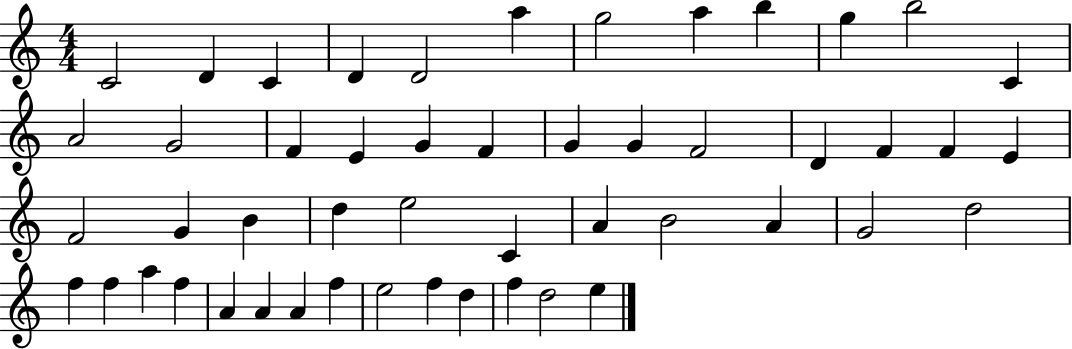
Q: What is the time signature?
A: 4/4